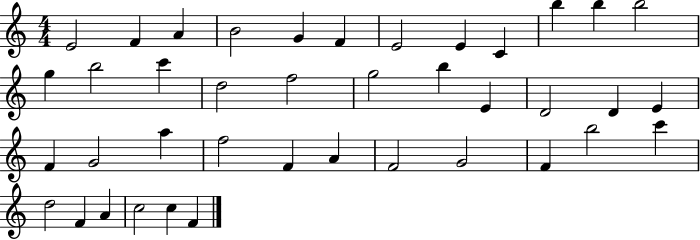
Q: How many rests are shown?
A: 0